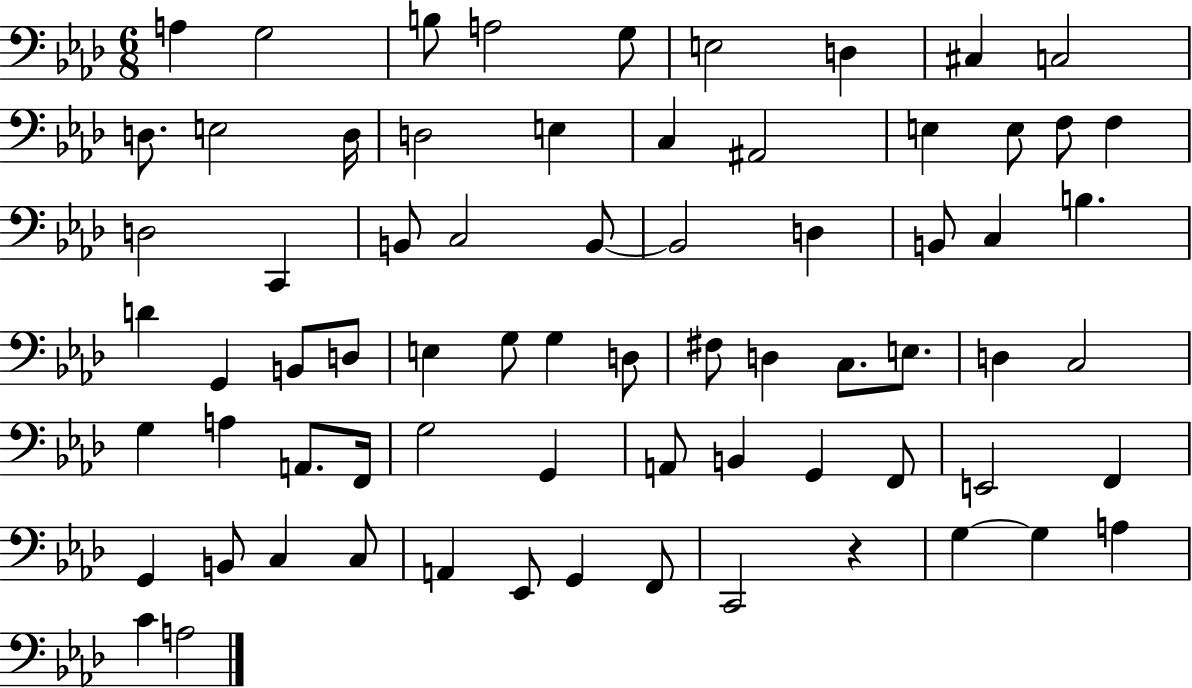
A3/q G3/h B3/e A3/h G3/e E3/h D3/q C#3/q C3/h D3/e. E3/h D3/s D3/h E3/q C3/q A#2/h E3/q E3/e F3/e F3/q D3/h C2/q B2/e C3/h B2/e B2/h D3/q B2/e C3/q B3/q. D4/q G2/q B2/e D3/e E3/q G3/e G3/q D3/e F#3/e D3/q C3/e. E3/e. D3/q C3/h G3/q A3/q A2/e. F2/s G3/h G2/q A2/e B2/q G2/q F2/e E2/h F2/q G2/q B2/e C3/q C3/e A2/q Eb2/e G2/q F2/e C2/h R/q G3/q G3/q A3/q C4/q A3/h